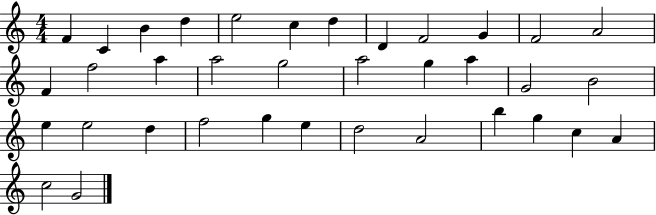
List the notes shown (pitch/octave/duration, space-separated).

F4/q C4/q B4/q D5/q E5/h C5/q D5/q D4/q F4/h G4/q F4/h A4/h F4/q F5/h A5/q A5/h G5/h A5/h G5/q A5/q G4/h B4/h E5/q E5/h D5/q F5/h G5/q E5/q D5/h A4/h B5/q G5/q C5/q A4/q C5/h G4/h